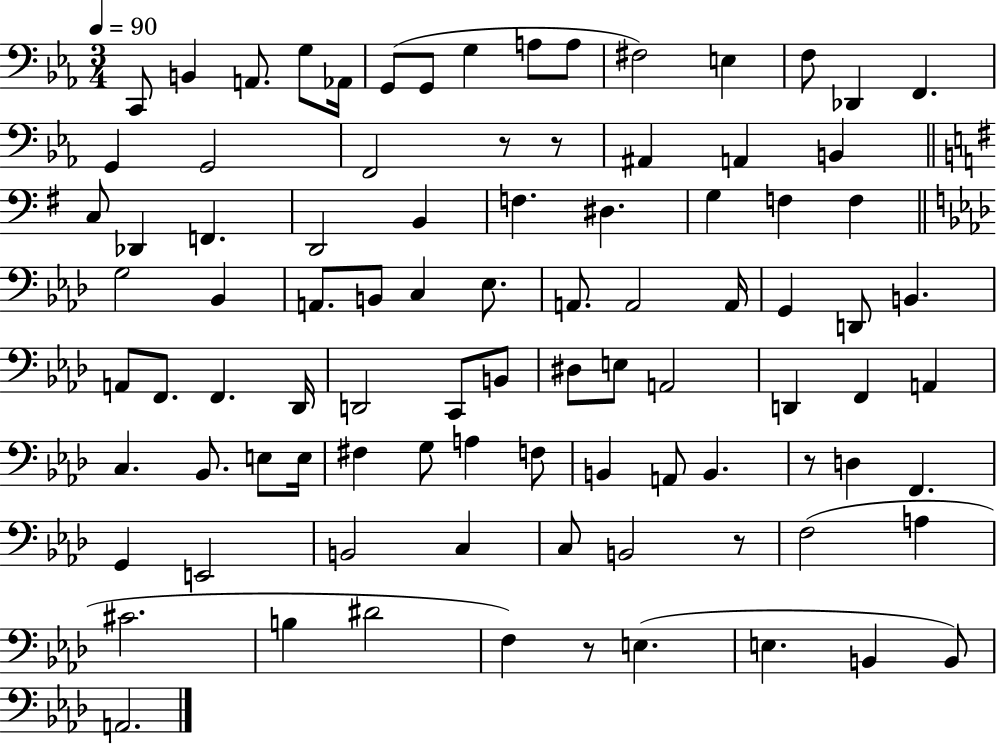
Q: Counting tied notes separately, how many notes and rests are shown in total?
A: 91